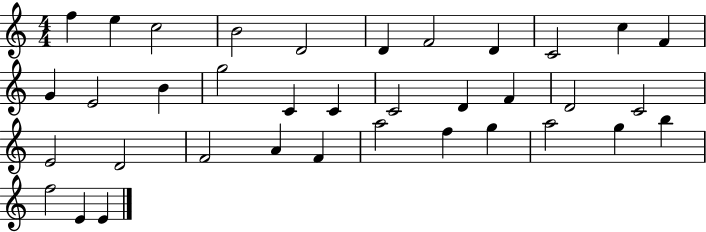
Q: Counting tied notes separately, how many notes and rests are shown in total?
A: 36